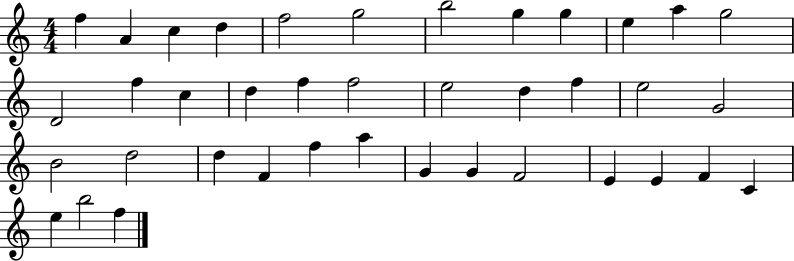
F5/q A4/q C5/q D5/q F5/h G5/h B5/h G5/q G5/q E5/q A5/q G5/h D4/h F5/q C5/q D5/q F5/q F5/h E5/h D5/q F5/q E5/h G4/h B4/h D5/h D5/q F4/q F5/q A5/q G4/q G4/q F4/h E4/q E4/q F4/q C4/q E5/q B5/h F5/q